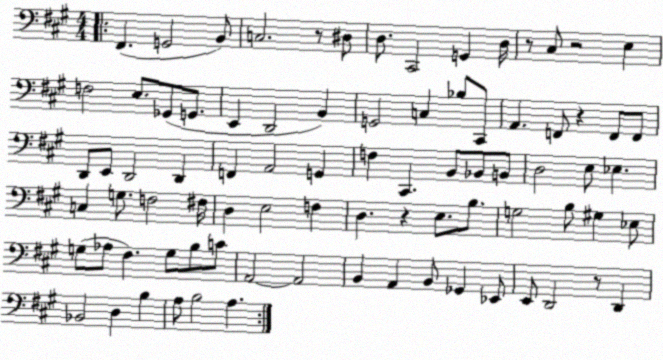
X:1
T:
M:4/4
L:1/8
K:A clef=bass
|: (F,,3 =G,,4 B,,) | =C,6 z ^D, | D,3/2 C,,4 =G,,2 D,/2 | z C, z4 E,2 |
=F,4 E,3/2 (_G,, =G,,3/2 | E,,2 D,,4 B,,2) | =G,,4 =C,2 _B, ^C,, | A,,3 =F,, z2 =F,, =F,, |
D,, E,, D,,4 D,,2 | =F,,2 A,,4 =G,,2 | =F,2 C,,3 B,, _B,, =B,, | D,4 E, _E,3 |
=C,2 =G,3/2 =F,4 ^F,/2 | D,2 E,4 =F,2 | D,3 z2 E,3/2 B,3/2 | =G,4 B, ^G,2 _E, |
(=G, _A, F,3) =G, B, =C | A,,4- A,,4 | B,,2 A,,2 B,, _G,,2 _E,, | E,, D,,4 z D,,2 |
_B,,4 D,2 =B,2 | A, B,4 A,3 :|